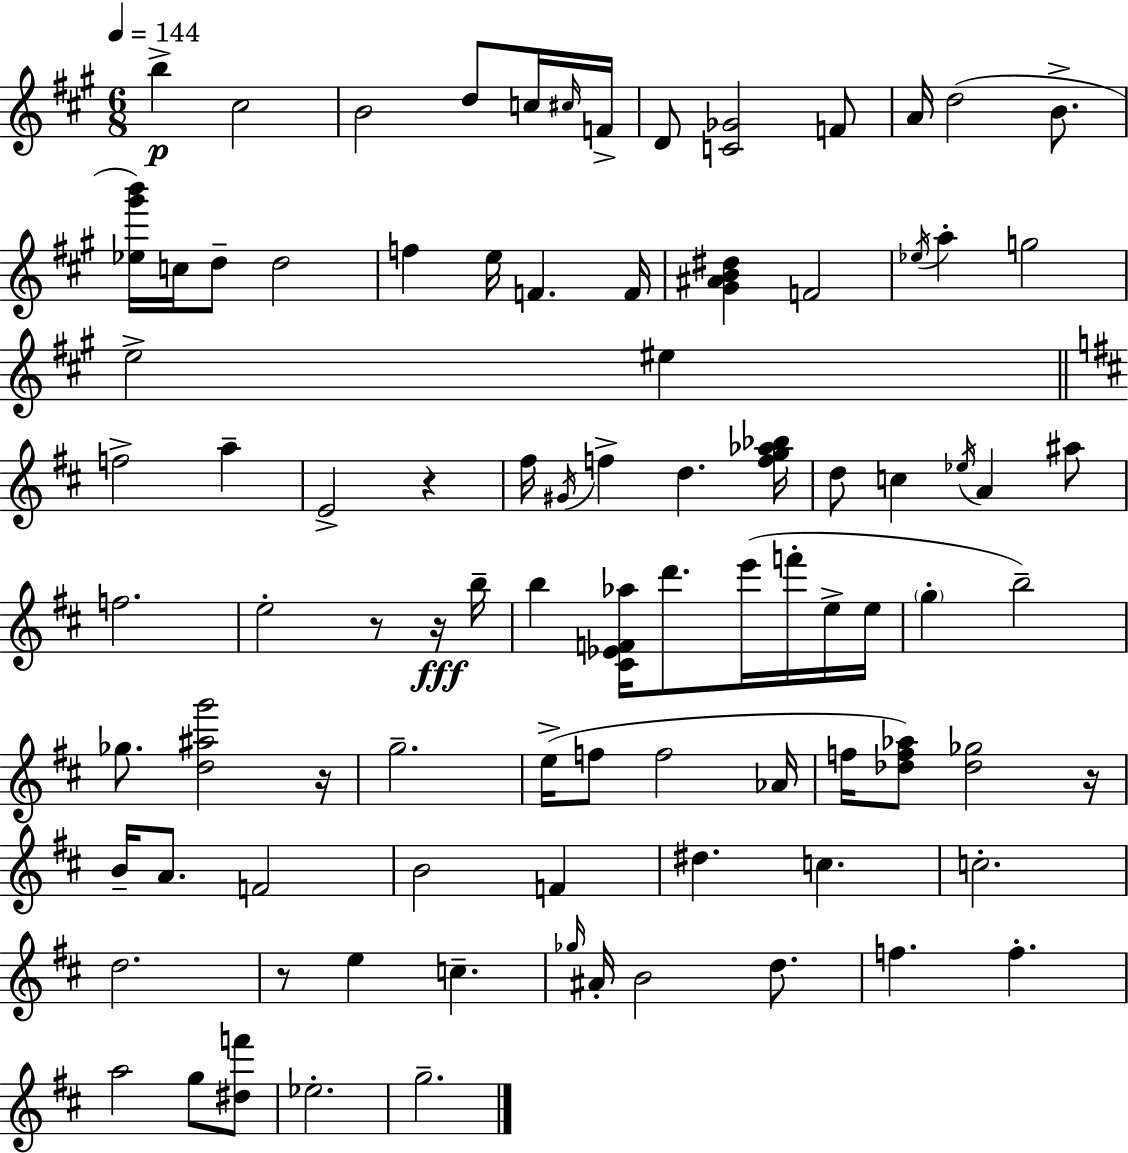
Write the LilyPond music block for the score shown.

{
  \clef treble
  \numericTimeSignature
  \time 6/8
  \key a \major
  \tempo 4 = 144
  b''4->\p cis''2 | b'2 d''8 c''16 \grace { cis''16 } f'16-> | d'8 <c' ges'>2 f'8 | a'16 d''2( b'8.-> | \break <ees'' gis''' b'''>16) c''16 d''8-- d''2 | f''4 e''16 f'4. f'16 | <gis' ais' b' dis''>4 f'2 | \acciaccatura { ees''16 } a''4-. g''2 | \break e''2-> eis''4 | \bar "||" \break \key d \major f''2-> a''4-- | e'2-> r4 | fis''16 \acciaccatura { gis'16 } f''4-> d''4. <f'' g'' aes'' bes''>16 | d''8 c''4 \acciaccatura { ees''16 } a'4 ais''8 | \break f''2. | e''2-. r8 r16\fff b''16-- | b''4 <cis' ees' f' aes''>16 d'''8. e'''16( f'''16-. e''16-> e''16 | \parenthesize g''4-. b''2--) | \break ges''8. <d'' ais'' g'''>2 r16 | g''2.-- | e''16->( f''8 f''2 aes'16 | f''16 <des'' f'' aes''>8) <des'' ges''>2 r16 | \break b'16-- a'8. f'2 | b'2 f'4 | dis''4. c''4. | c''2.-. | \break d''2. | r8 e''4 c''4.-- | \grace { ges''16 } ais'16-. b'2 d''8. | f''4. f''4.-. | \break a''2 g''8 <dis'' f'''>8 | ees''2.-. | g''2.-- | \bar "|."
}